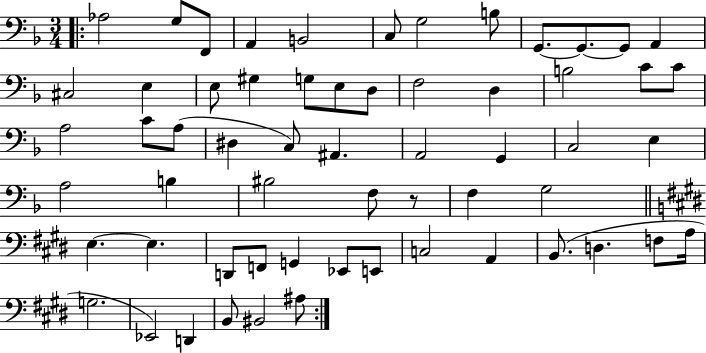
Ab3/h G3/e F2/e A2/q B2/h C3/e G3/h B3/e G2/e. G2/e. G2/e A2/q C#3/h E3/q E3/e G#3/q G3/e E3/e D3/e F3/h D3/q B3/h C4/e C4/e A3/h C4/e A3/e D#3/q C3/e A#2/q. A2/h G2/q C3/h E3/q A3/h B3/q B#3/h F3/e R/e F3/q G3/h E3/q. E3/q. D2/e F2/e G2/q Eb2/e E2/e C3/h A2/q B2/e. D3/q. F3/e A3/s G3/h. Eb2/h D2/q B2/e B#2/h A#3/e